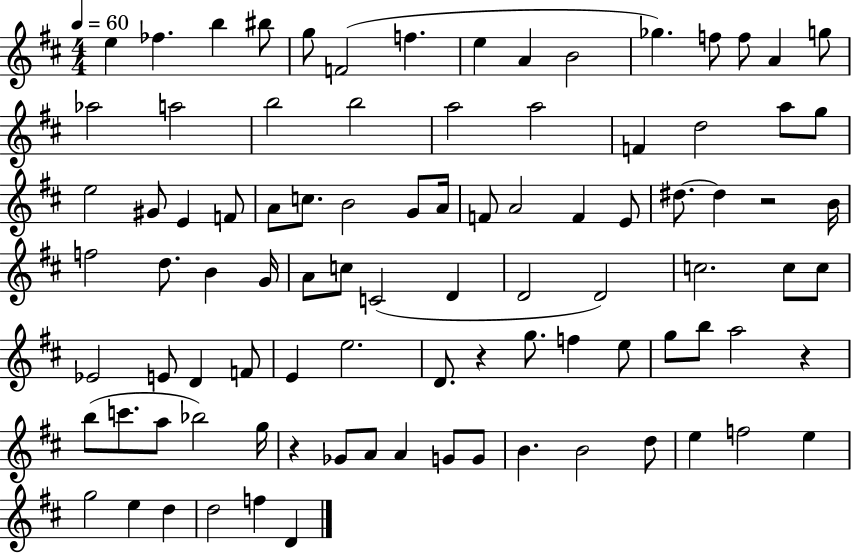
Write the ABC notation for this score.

X:1
T:
M:4/4
L:1/8
Q:1/4=60
K:D
e2 _f3 b2 ^b | g (=F4 =f3 | e2 A2 B4 | _g3) =f =f A2 =g |
_a4 =a4 | b4 b4 | a4 a4 | =F2 d4 a g |
e4 ^G E2 =F | A =c3/2 B4 G A/2 | =F A4 =F2 E | ^d3/2- ^d2 z4 B/2 |
=f4 d3/2 B2 G/2 | A =c (=C4 D2 | D4 D4) | =c6 =c =c |
_E4 =E D2 =F | E2 e6 | D3/2 z2 g3/2 =f2 e | g b a4 z2 |
(b =c'3/2 a _b4) g/2 | z2 _G A A2 =G =G | B3 B4 d | e2 =f4 e2 |
g4 e2 d2 | d4 =f2 D2 |]